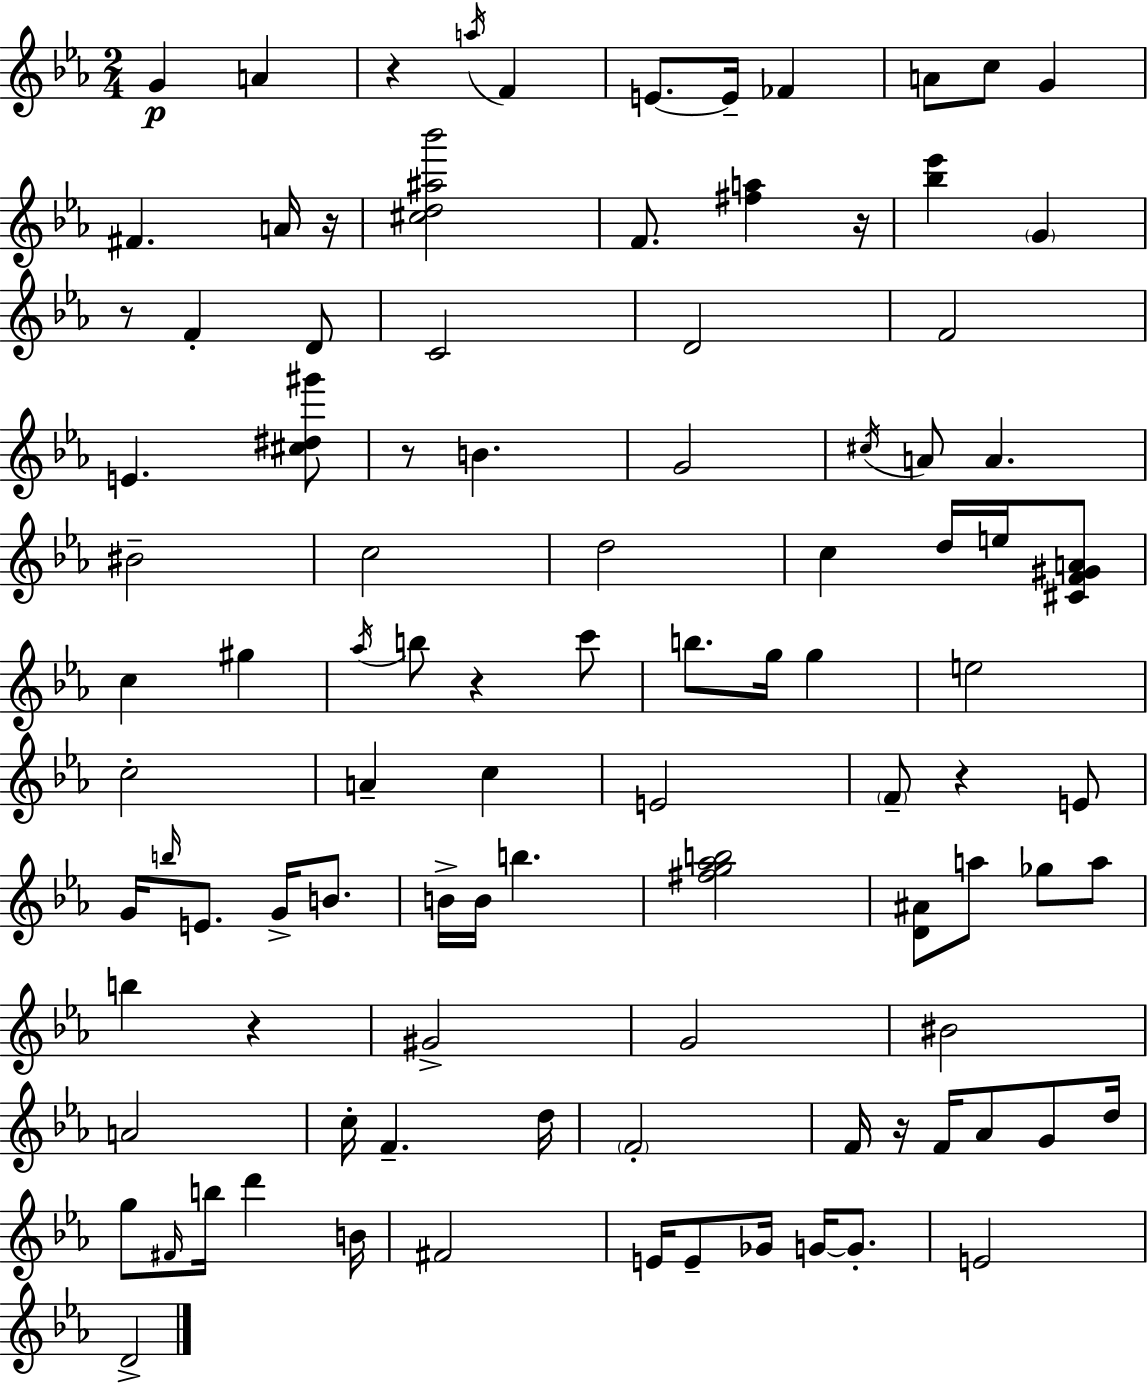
X:1
T:
M:2/4
L:1/8
K:Eb
!p!G2 =A2 | z2 {/=a/2} F2 | =E3/2- !tenuto!=E/2 _F2 | =A c G2 |
^F3 =A/2 z/2 | [^cd^ab']4 | F3/2 [^f=a]2 z/2 | [be']2 G2 |
z .F2 D | C4 | D4 | F4 |
=E3 [^c^d^g'] | z =B3 | G4 | {/^c/2} =A =A3 |
!tenuto!^B4 | c4 | d4 | c2 d/2 =e/2 [^CF^G=A] |
c2 ^g2 | {/a/2} =b z2 c' | =b3/2 g/2 g2 | =e4 |
.c4 | !tenuto!=A2 c2 | =E4 | !tenuto!F z2 =E |
G/2 {=b/2} =E3/2 !accent!G/2 =B3/2 | !accent!=B/2 =B/2 =b3 | [^fga=b]4 | [D^A] =a _g =a |
=b2 z2 | !accent!^G4 | G4 | ^B4 |
=A4 | .c/2 !tenuto!F3 d/2 | .F4 | F/2 z/2 F/2 A G d/2 |
g {^F/2} =b/2 d'2 =B/2 | ^F4 | =E/2 !tenuto!=E _G/2 =G/2- .=G3/2 | =E4 |
!accent!D4 |]